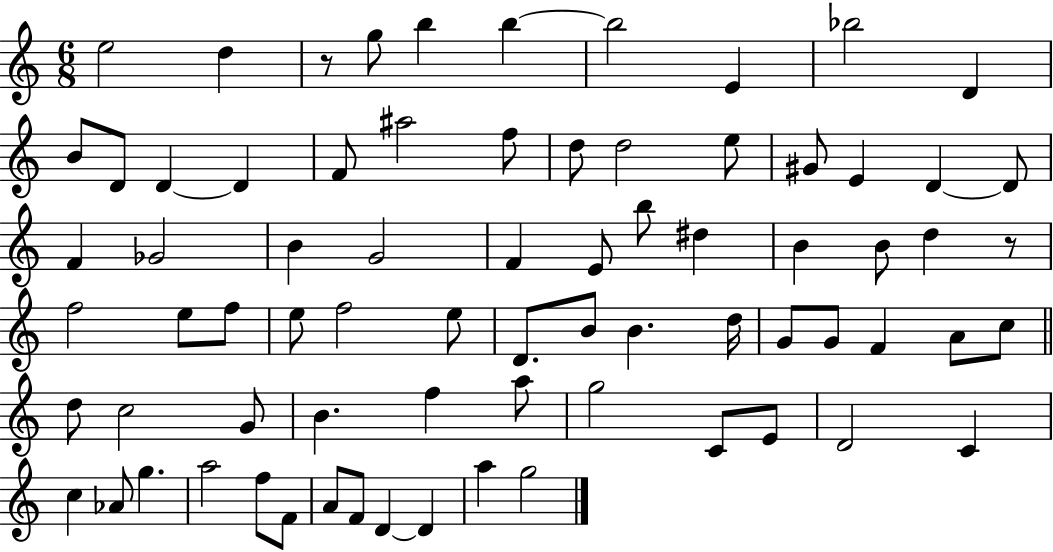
{
  \clef treble
  \numericTimeSignature
  \time 6/8
  \key c \major
  e''2 d''4 | r8 g''8 b''4 b''4~ | b''2 e'4 | bes''2 d'4 | \break b'8 d'8 d'4~ d'4 | f'8 ais''2 f''8 | d''8 d''2 e''8 | gis'8 e'4 d'4~ d'8 | \break f'4 ges'2 | b'4 g'2 | f'4 e'8 b''8 dis''4 | b'4 b'8 d''4 r8 | \break f''2 e''8 f''8 | e''8 f''2 e''8 | d'8. b'8 b'4. d''16 | g'8 g'8 f'4 a'8 c''8 | \break \bar "||" \break \key a \minor d''8 c''2 g'8 | b'4. f''4 a''8 | g''2 c'8 e'8 | d'2 c'4 | \break c''4 aes'8 g''4. | a''2 f''8 f'8 | a'8 f'8 d'4~ d'4 | a''4 g''2 | \break \bar "|."
}